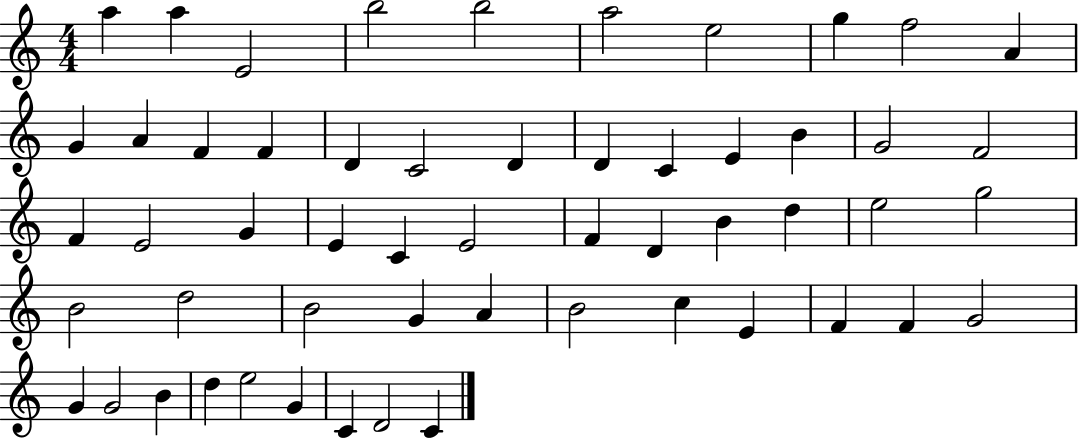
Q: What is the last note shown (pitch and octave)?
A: C4